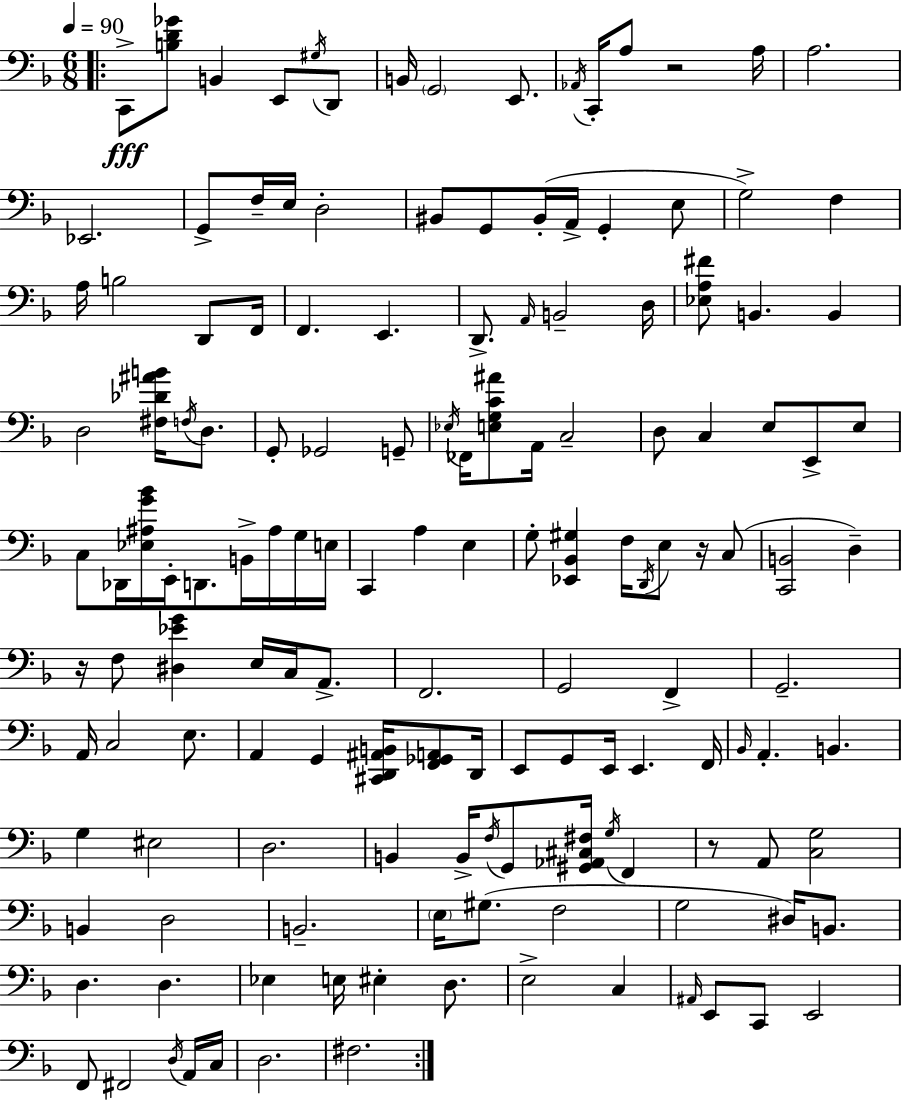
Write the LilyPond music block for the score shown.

{
  \clef bass
  \numericTimeSignature
  \time 6/8
  \key f \major
  \tempo 4 = 90
  \repeat volta 2 { \bar ".|:" c,8->\fff <b d' ges'>8 b,4 e,8 \acciaccatura { gis16 } d,8 | b,16 \parenthesize g,2 e,8. | \acciaccatura { aes,16 } c,16-. a8 r2 a16 | a2. | \break ees,2. | g,8-> f16-- e16 d2-. | bis,8 g,8 bis,16-.( a,16-> g,4-. e8 | g2->) f4 | \break a16 b2 d,8 f,16 | f,4. e,4. | d,8.-> \grace { a,16 } b,2-- d16 | <ees a fis'>8 b,4. b,4 | \break d2 <fis des' ais' b'>16 \acciaccatura { f16 } d8. | g,8-. ges,2 g,8-- | \acciaccatura { ees16 } fes,16 <e g c' ais'>8 a,16 c2-- | d8 c4 e8 e,8-> e8 | \break c8 des,16 <ees ais g' bes'>16 e,16-. d,8. b,16-> ais16 g16 e16 | c,4 a4 e4 | g8-. <ees, bes, gis>4 f16 \acciaccatura { d,16 } e8 r16 c8( | <c, b,>2 d4--) | \break r16 f8 <dis ees' g'>4 e16 c16 a,8.-> | f,2. | g,2 f,4-> | g,2.-- | \break a,16 c2 e8. | a,4 g,4 <cis, d, ais, b,>16 <f, ges, a,>8 d,16 | e,8 g,8 e,16 e,4. f,16 | \grace { bes,16 } a,4.-. b,4. | \break g4 eis2 | d2. | b,4 b,16-> \acciaccatura { f16 } g,8 <gis, aes, cis fis>16 \acciaccatura { g16 } f,4 | r8 a,8 <c g>2 | \break b,4 d2 | b,2.-- | \parenthesize e16 gis8.( f2 | g2 dis16) b,8. | \break d4. d4. | ees4 e16 eis4-. d8. | e2-> c4 | \grace { ais,16 } e,8 c,8 e,2 | \break f,8 fis,2 \acciaccatura { d16 } a,16 c16 | d2. | fis2. | }
}